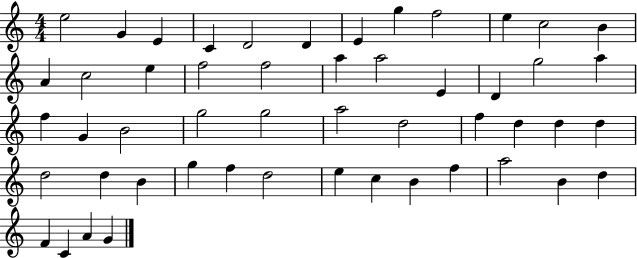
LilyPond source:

{
  \clef treble
  \numericTimeSignature
  \time 4/4
  \key c \major
  e''2 g'4 e'4 | c'4 d'2 d'4 | e'4 g''4 f''2 | e''4 c''2 b'4 | \break a'4 c''2 e''4 | f''2 f''2 | a''4 a''2 e'4 | d'4 g''2 a''4 | \break f''4 g'4 b'2 | g''2 g''2 | a''2 d''2 | f''4 d''4 d''4 d''4 | \break d''2 d''4 b'4 | g''4 f''4 d''2 | e''4 c''4 b'4 f''4 | a''2 b'4 d''4 | \break f'4 c'4 a'4 g'4 | \bar "|."
}